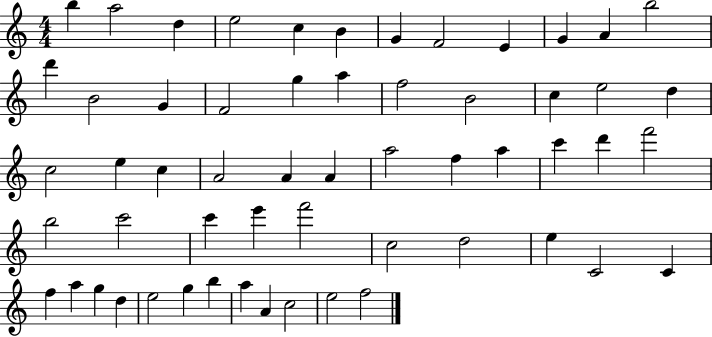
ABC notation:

X:1
T:
M:4/4
L:1/8
K:C
b2 a4 d2 | e4 c2 B2 | G2 F4 E2 | G2 A2 b4 |
d'2 B4 G2 | F4 g2 a2 | f4 B4 | c2 e4 d2 |
c4 e2 c2 | A4 A2 A2 | a4 f2 a2 | c'2 d'2 f'4 |
b4 c'4 | c'2 e'2 f'4 | c4 d4 | e2 C4 C2 |
f2 a2 g2 d2 | e4 g2 b2 | a2 A2 c4 | e4 f4 |]